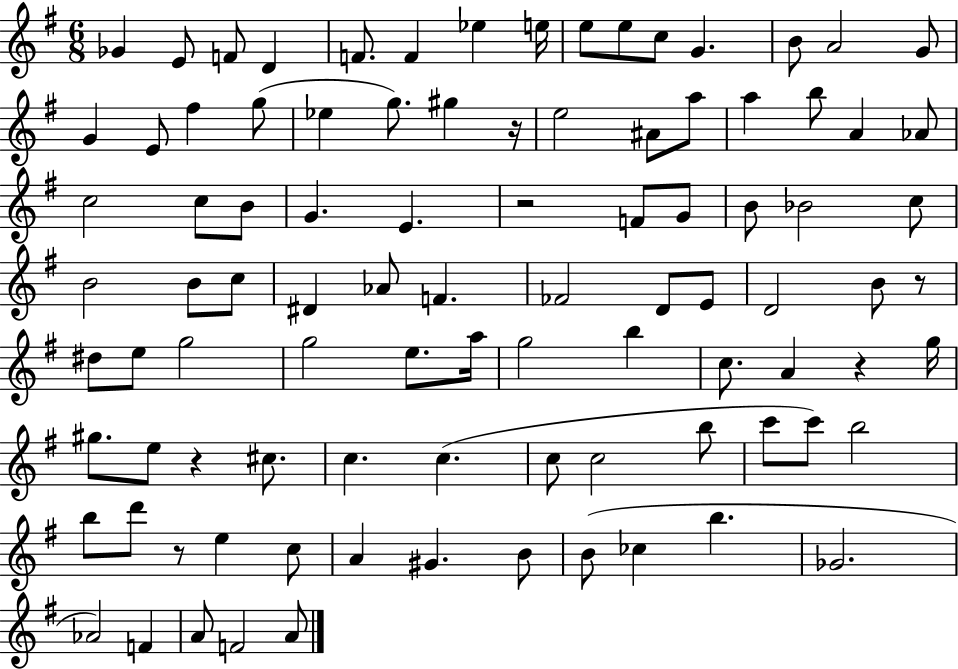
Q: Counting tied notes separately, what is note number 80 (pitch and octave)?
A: B4